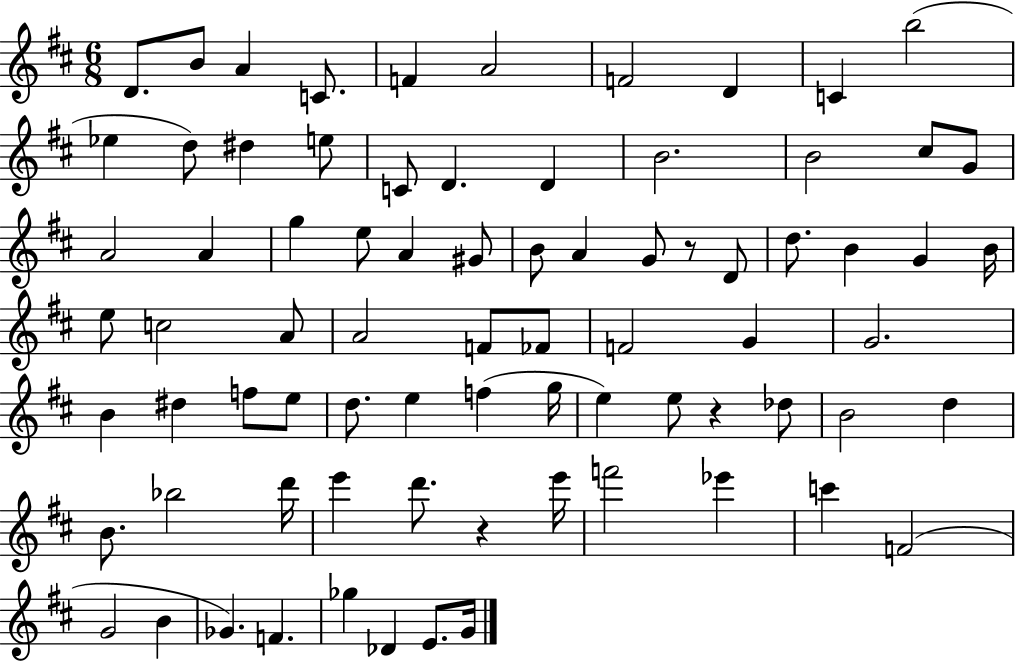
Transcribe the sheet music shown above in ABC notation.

X:1
T:
M:6/8
L:1/8
K:D
D3/2 B A2 =C3/2 | =F2 A4 | =F4 D2 | =C2 (b4 |
_e2 d) ^d2 =e | =C D3 D2 | B6 | B4 c G |
A4 A2 | g2 e A2 ^G | B A2 G z D | d3/2 B2 G2 B/2 |
e =c4 A | A4 =F _F | =F4 G2 | G6 |
B2 ^d2 =f e | d3/2 e2 (=f2 g/2 | e2) e z2 _d | B4 d2 |
B3/2 _b4 d'/2 | e'2 d'3/2 z2 e'/2 | =f'4 _e'2 | =c'2 (=F4 |
G4 B2 | _G3) =F3 | _g2 _D2 E3/2 =G/2 |]